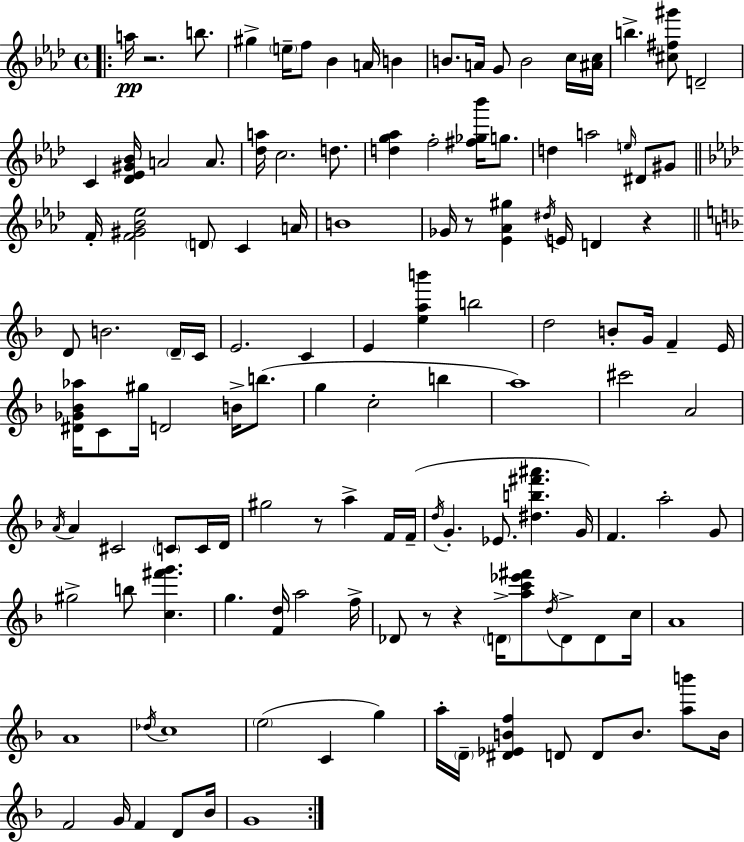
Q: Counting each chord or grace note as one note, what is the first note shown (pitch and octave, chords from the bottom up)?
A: A5